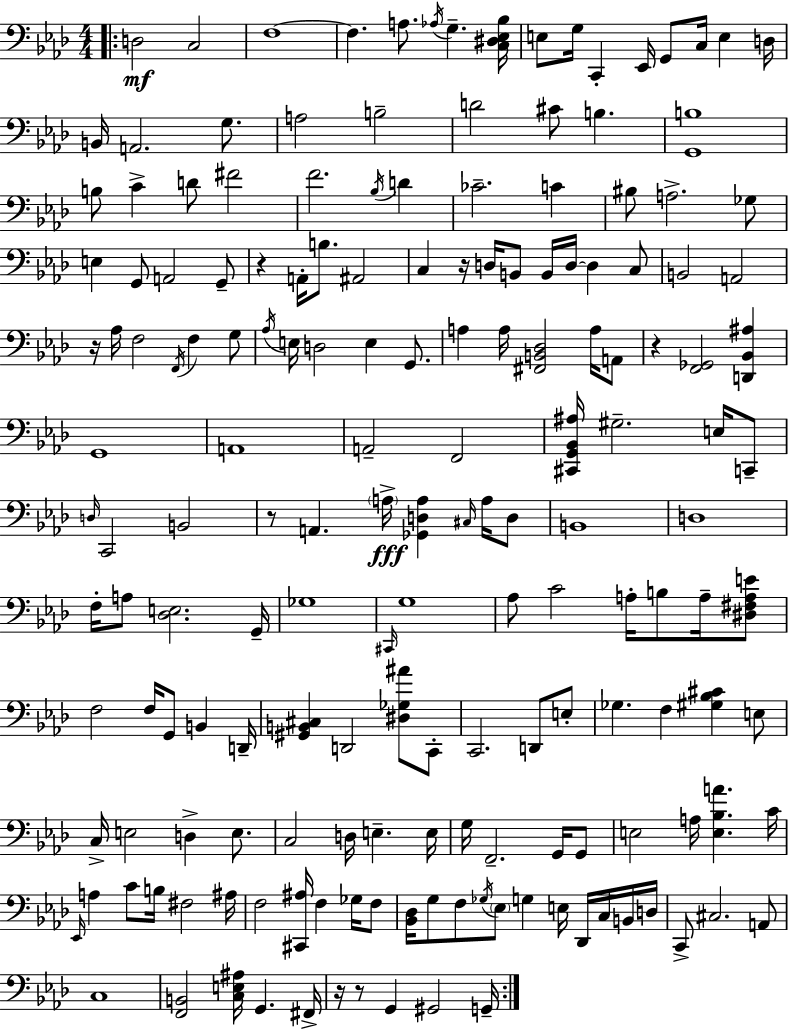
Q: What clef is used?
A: bass